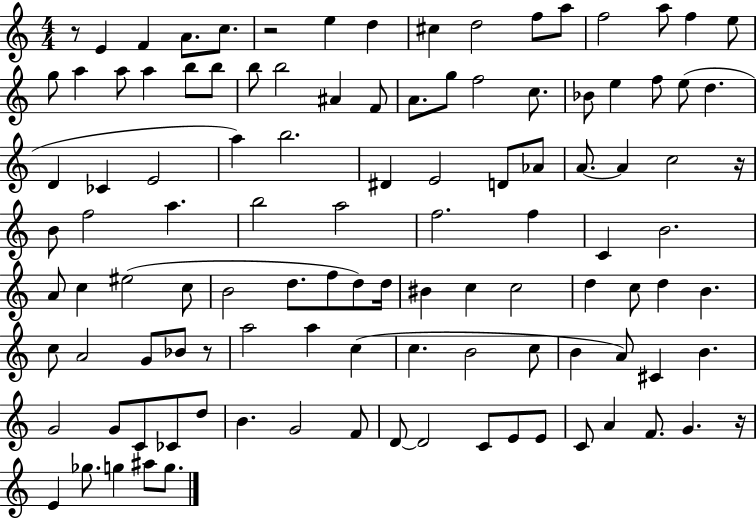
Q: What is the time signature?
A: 4/4